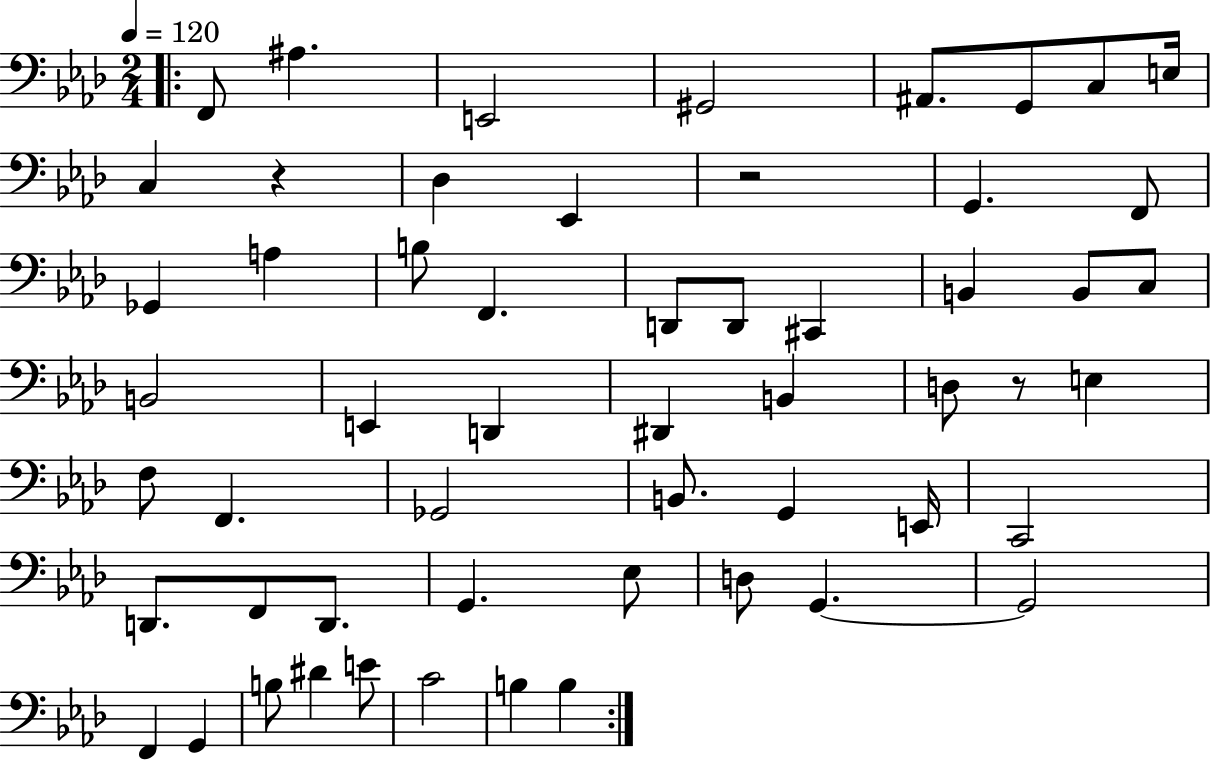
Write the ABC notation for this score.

X:1
T:
M:2/4
L:1/8
Q:1/4=120
K:Ab clef=bass
|: F,, ^A,3 | =E,,4 | ^G,,4 | ^A,,3/2 G,, C, =E,/2 |
C,2 z2 | D,2 E,,2 | z4 | G,,3 F,, |
_G,,2 =A,2 | =B, F,,3 | =D,, =D,, ^C,,2 | =B,,2 =B,, C, |
=B,,4 | =E,,2 =D,,2 | ^D,,2 =B,,2 | =D, z =E,2 |
F, F,,3 | _G,,4 | =B,,3/2 G,,2 =E,,/2 | C,,4 |
=D,,3/2 F,, =D,,3/2 | G,,3 E, | =D, G,,3- | G,,4 |
F,,2 G,,2 | =B, ^D2 =E | C4 | =B,2 =B,2 :|